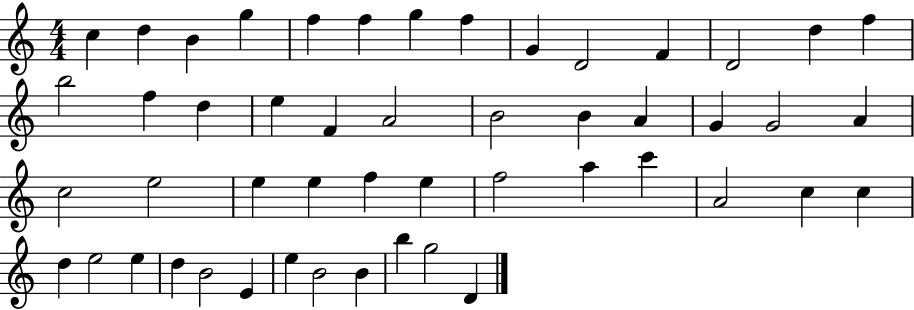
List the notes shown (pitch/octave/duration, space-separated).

C5/q D5/q B4/q G5/q F5/q F5/q G5/q F5/q G4/q D4/h F4/q D4/h D5/q F5/q B5/h F5/q D5/q E5/q F4/q A4/h B4/h B4/q A4/q G4/q G4/h A4/q C5/h E5/h E5/q E5/q F5/q E5/q F5/h A5/q C6/q A4/h C5/q C5/q D5/q E5/h E5/q D5/q B4/h E4/q E5/q B4/h B4/q B5/q G5/h D4/q